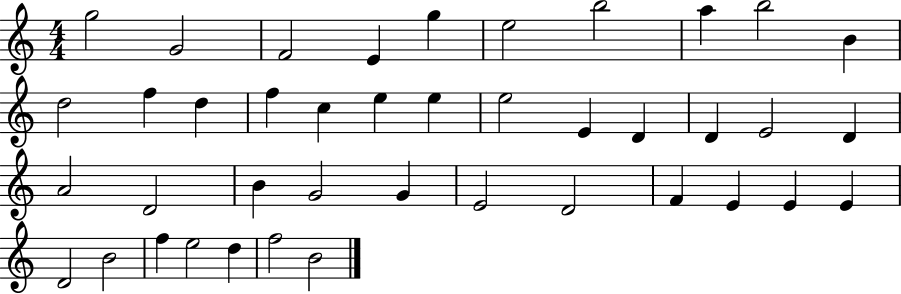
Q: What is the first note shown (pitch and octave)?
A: G5